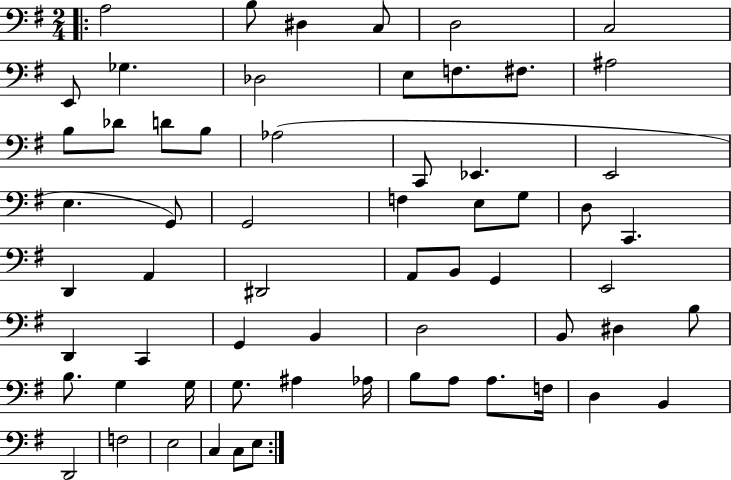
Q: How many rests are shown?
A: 0